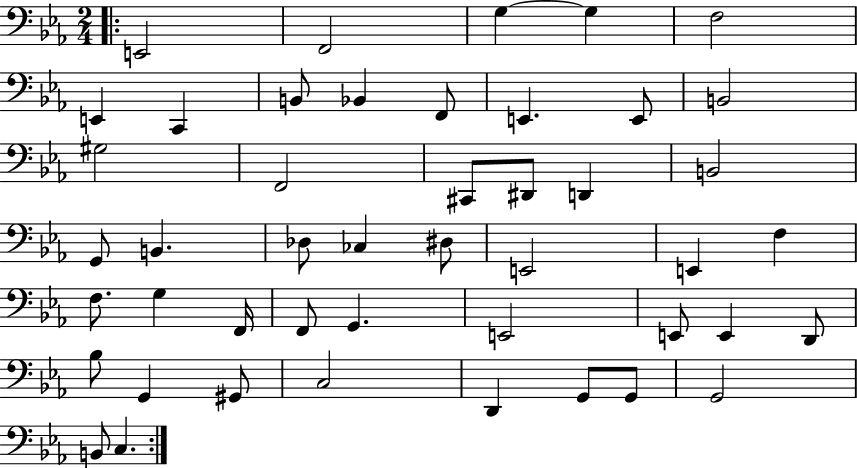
{
  \clef bass
  \numericTimeSignature
  \time 2/4
  \key ees \major
  \repeat volta 2 { \bar ".|:" e,2 | f,2 | g4~ g4 | f2 | \break e,4 c,4 | b,8 bes,4 f,8 | e,4. e,8 | b,2 | \break gis2 | f,2 | cis,8 dis,8 d,4 | b,2 | \break g,8 b,4. | des8 ces4 dis8 | e,2 | e,4 f4 | \break f8. g4 f,16 | f,8 g,4. | e,2 | e,8 e,4 d,8 | \break bes8 g,4 gis,8 | c2 | d,4 g,8 g,8 | g,2 | \break b,8 c4. | }
}